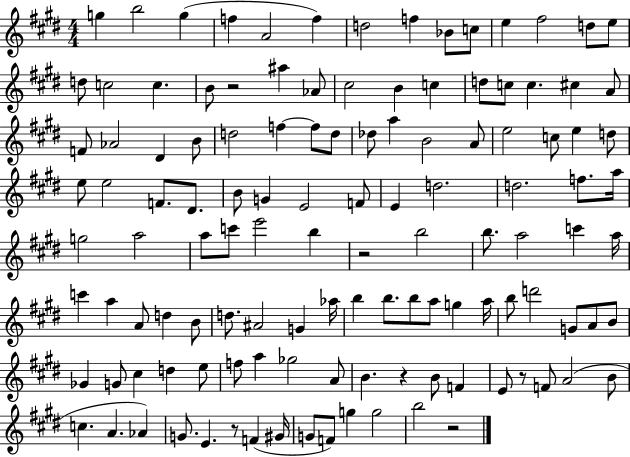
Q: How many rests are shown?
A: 6